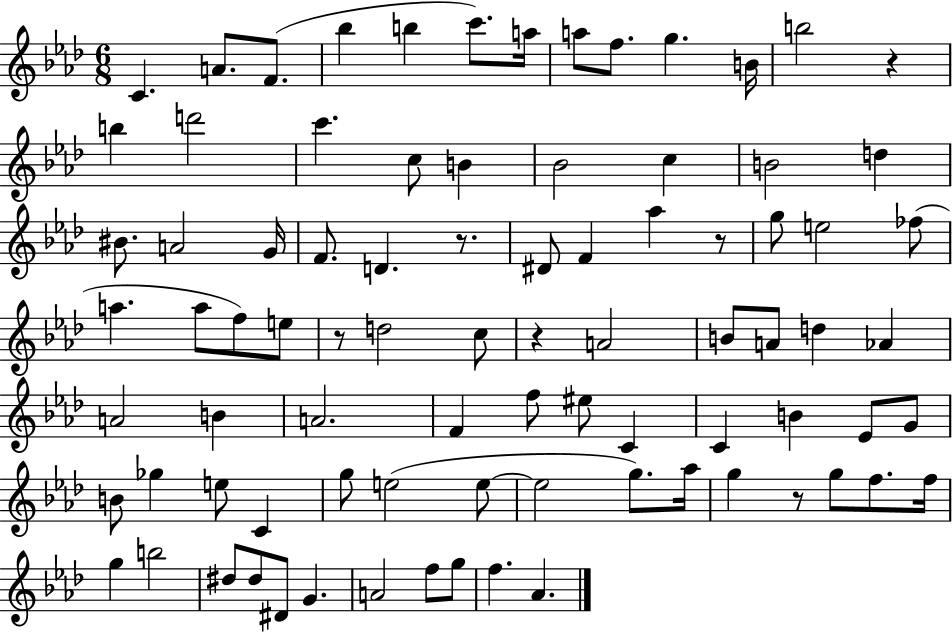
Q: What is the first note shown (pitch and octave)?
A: C4